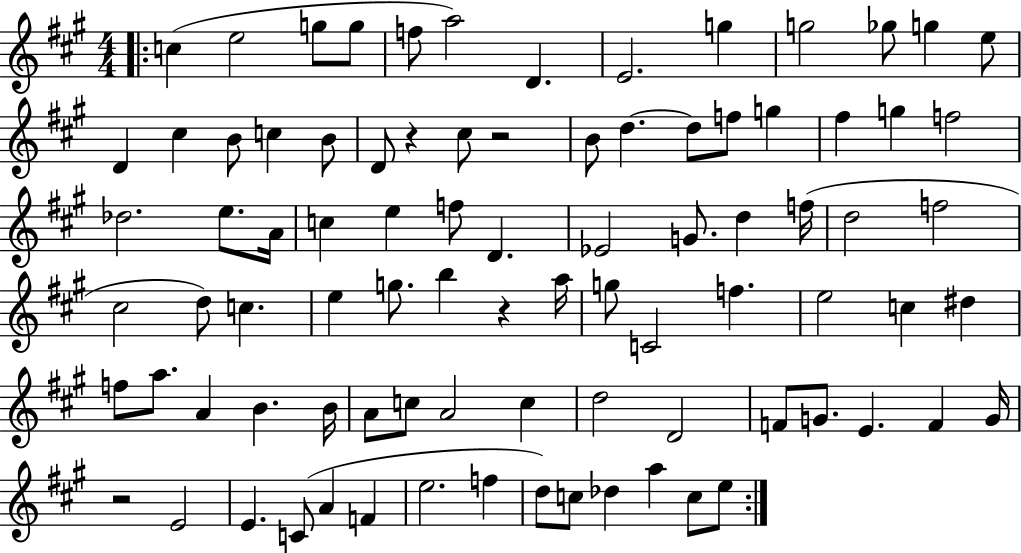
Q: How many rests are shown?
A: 4